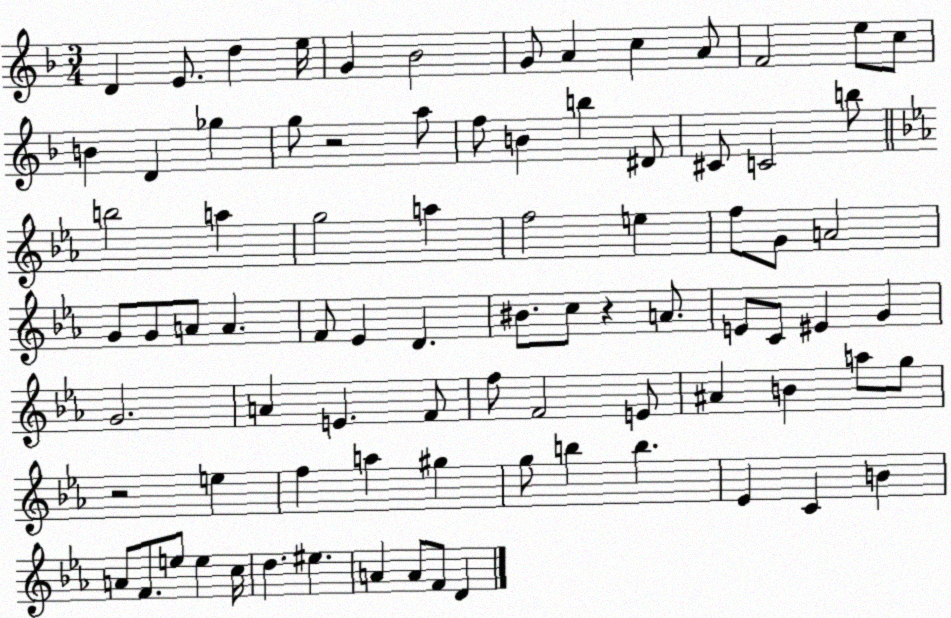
X:1
T:
M:3/4
L:1/8
K:F
D2 E3/2 d2 e/2 | G2 B4 | G A2 c2 A | F4 e c |
=B2 D2 _g2 | g z4 a | f =B2 =b2 ^D | ^C =C4 =b ||
K:Eb
=b4 =a2 | g4 =a2 | f4 =e2 | f G =A4 |
G G =A =A3 | F E2 D3 | ^B3/2 c z2 =A3/2 | =E C ^E2 G2 |
G6 | =A2 =E3 F | f F4 =E | ^A2 =B2 =a g |
z4 =e2 | f2 =a2 ^g2 | g =b2 =b3 | E2 C2 =B2 |
=A F3/2 =e =e2 c/2 | d3 ^e3 | =A2 =A F D2 |]